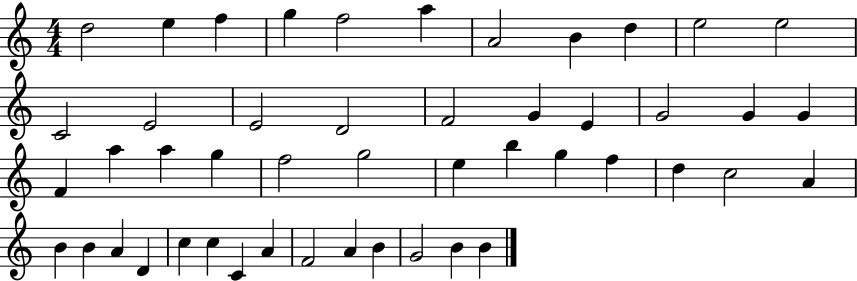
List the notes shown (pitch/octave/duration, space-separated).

D5/h E5/q F5/q G5/q F5/h A5/q A4/h B4/q D5/q E5/h E5/h C4/h E4/h E4/h D4/h F4/h G4/q E4/q G4/h G4/q G4/q F4/q A5/q A5/q G5/q F5/h G5/h E5/q B5/q G5/q F5/q D5/q C5/h A4/q B4/q B4/q A4/q D4/q C5/q C5/q C4/q A4/q F4/h A4/q B4/q G4/h B4/q B4/q